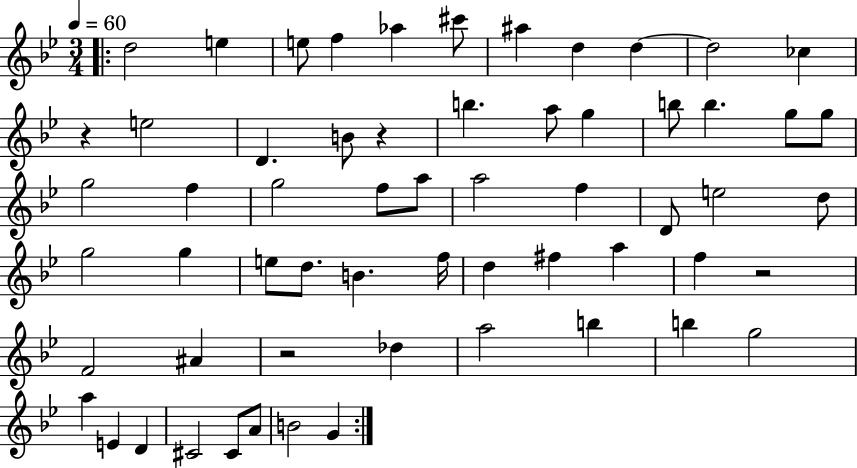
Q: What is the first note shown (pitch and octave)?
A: D5